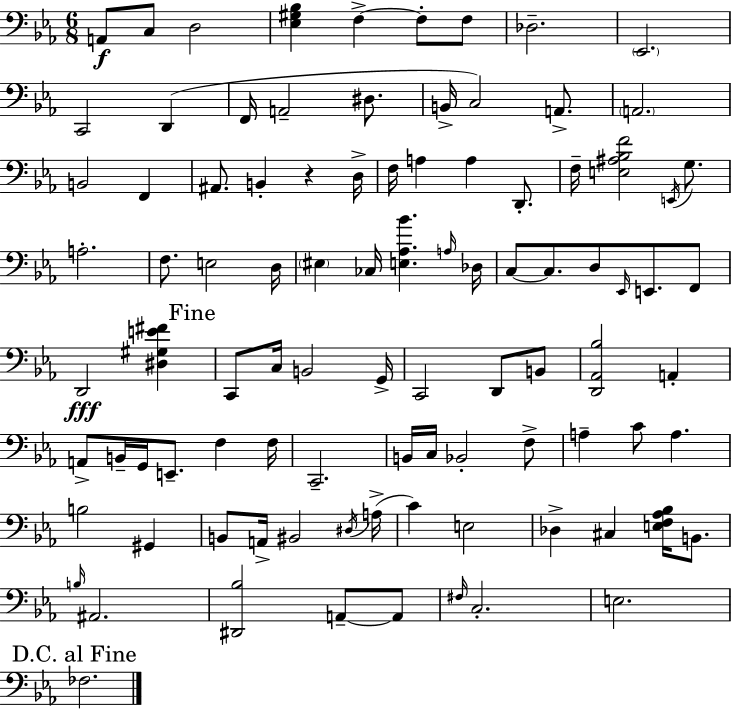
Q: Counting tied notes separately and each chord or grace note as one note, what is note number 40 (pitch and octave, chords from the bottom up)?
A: Db3